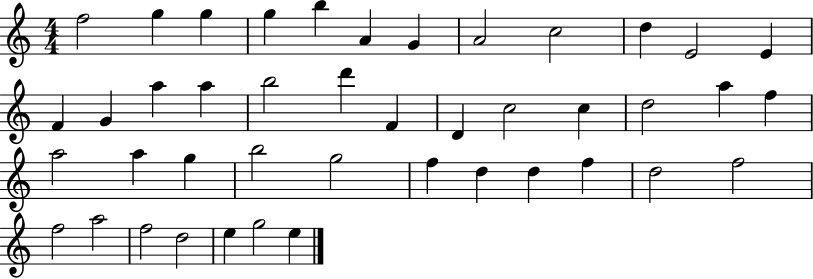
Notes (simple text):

F5/h G5/q G5/q G5/q B5/q A4/q G4/q A4/h C5/h D5/q E4/h E4/q F4/q G4/q A5/q A5/q B5/h D6/q F4/q D4/q C5/h C5/q D5/h A5/q F5/q A5/h A5/q G5/q B5/h G5/h F5/q D5/q D5/q F5/q D5/h F5/h F5/h A5/h F5/h D5/h E5/q G5/h E5/q